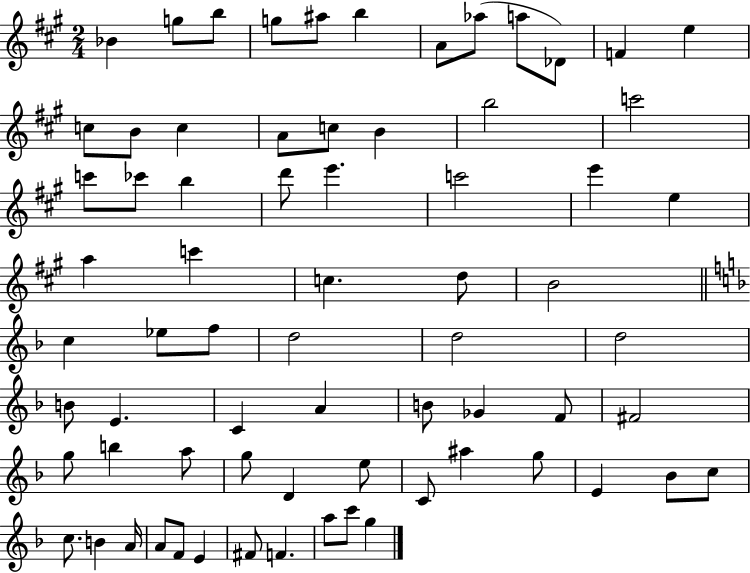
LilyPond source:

{
  \clef treble
  \numericTimeSignature
  \time 2/4
  \key a \major
  bes'4 g''8 b''8 | g''8 ais''8 b''4 | a'8 aes''8( a''8 des'8) | f'4 e''4 | \break c''8 b'8 c''4 | a'8 c''8 b'4 | b''2 | c'''2 | \break c'''8 ces'''8 b''4 | d'''8 e'''4. | c'''2 | e'''4 e''4 | \break a''4 c'''4 | c''4. d''8 | b'2 | \bar "||" \break \key d \minor c''4 ees''8 f''8 | d''2 | d''2 | d''2 | \break b'8 e'4. | c'4 a'4 | b'8 ges'4 f'8 | fis'2 | \break g''8 b''4 a''8 | g''8 d'4 e''8 | c'8 ais''4 g''8 | e'4 bes'8 c''8 | \break c''8. b'4 a'16 | a'8 f'8 e'4 | fis'8 f'4. | a''8 c'''8 g''4 | \break \bar "|."
}